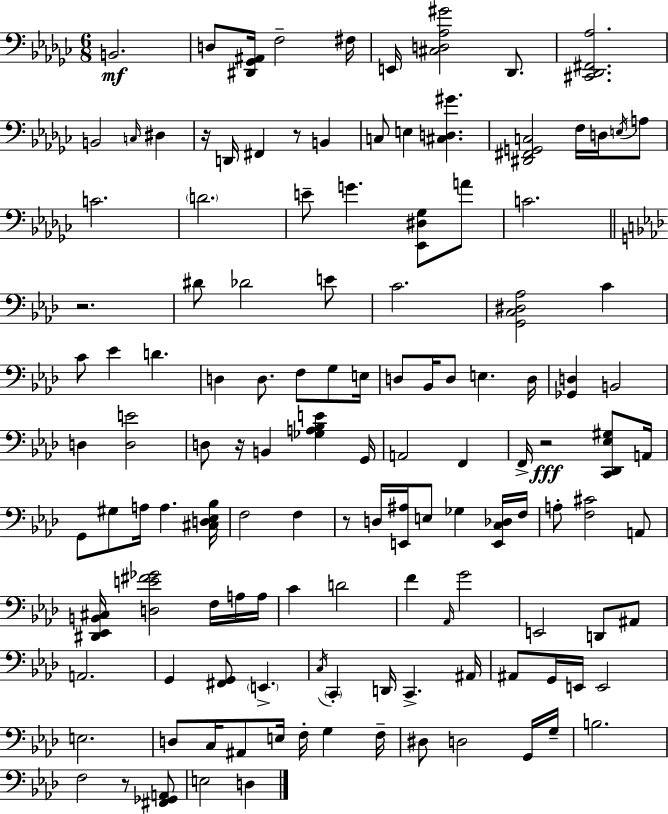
X:1
T:
M:6/8
L:1/8
K:Ebm clef=bass
!mf!=B,,6 | =D, [^D,,G,,^A,,]/2 !tenuto!F,4 ^F,/2 | =E,,/2 [^C,=D,A,^G]4 _D,,3/2 | [^C,,D,,^F,,A,]6 |
=B,,4 {=C,/2} ^D,2 | z/2 =D,,/2 ^F,,2 z =B,,2 | =C, =E,2 [^C,=D,^G]3 | [^D,,^F,,=G,,=C,]4 =F,/2 =D,/2 {/=E,/2} =A, |
=C6 | =D6 | !tenuto!=E =G3 [_E,,^D,_G,] =A | =C6 ||
K:Fm clef=bass
z6 | ^D _D4 =E | C6 | [G,,C,^D,A,]4 C2 |
C E2 =D3 | =D,2 =D,3/2 F, G, =E,/2 | =D, B,,/2 =D, =E,3 =D,/2 | [_G,,=D,]2 =B,,4 |
=D,2 [=D,=E]4 | =D, z/2 =B,,2 [_G,=A,_B,=E]2 =G,,/2 | =A,,4 F,,2 | !accent!F,,/2 !fff!z4 [C,,D,,E,^G,] =A,,/2 |
G,, ^G, =A,/2 =A,3 [^C,=D,E,B,]/2 | F,4 F,2 | z =D,/2 [=E,,^A,]/2 =E, _G,2 [=E,,C,_D,]/2 F,/2 | .=A, [F,^C]4 =A,, |
[^D,,E,,=B,,^C,]/2 [=D,=E^F_G]4 =F,/2 =A,/2 =A,/2 | C2 =D4 | F2 {A,,/2} G4 | =E,,4 =D,, ^A,, |
=A,,6 | G,,2 [^F,,G,,] !accent!=E,,3 | {/C,/2} .C,,2 =D,,/2 !accent!C,,3 ^A,,/2 | ^A,, G,,/2 =E,,/2 =E,,4 |
=E,6 | =D, C,/2 ^A,, =E,/2 .F,/2 G,2 !tenuto!F,/2 | ^D, =D,4 G,,/2 !tenuto!G,/2 | =B,6 |
F,4 z [^F,,_G,,=A,,] | =E,4 =D,2 |]